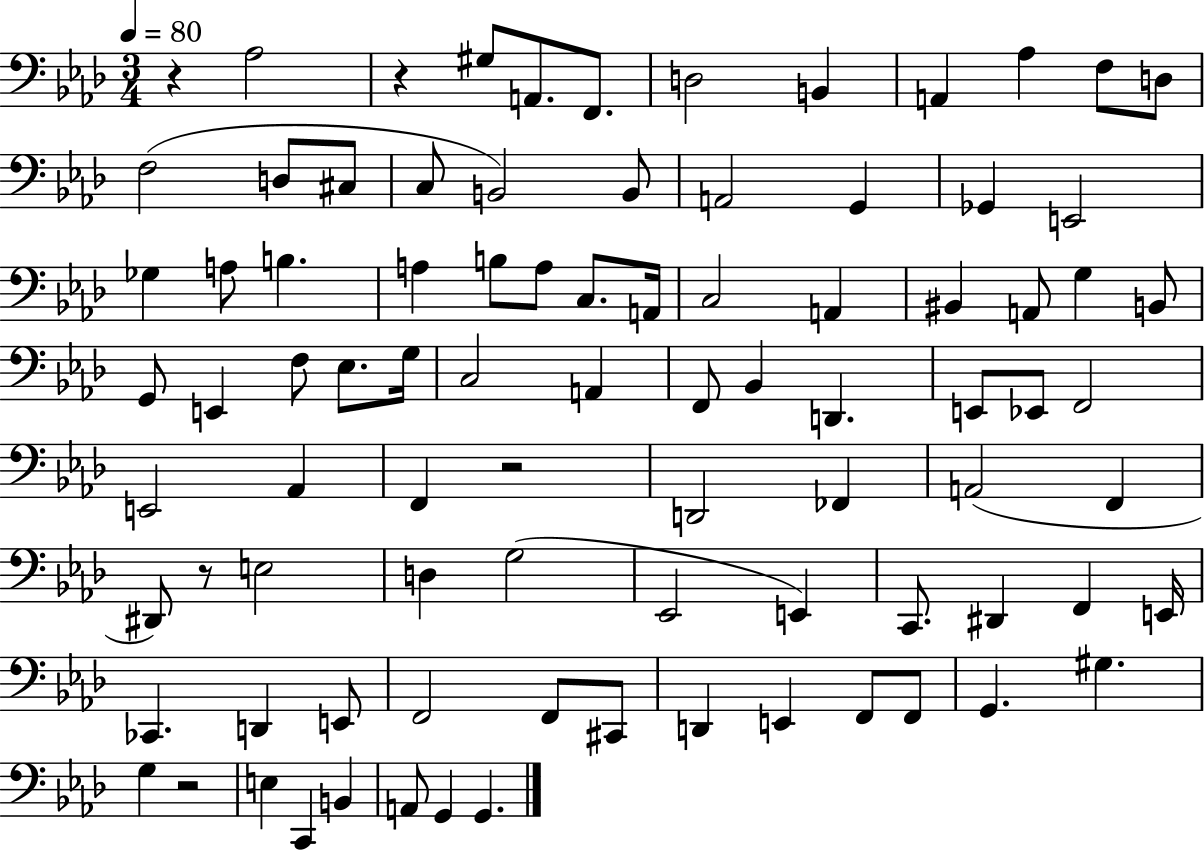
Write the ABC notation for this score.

X:1
T:
M:3/4
L:1/8
Q:1/4=80
K:Ab clef=bass
z2 A,4 | z2 ^G, =A,,3/2 F,,3/2 | =D,4 =B,,2 | =A,,2 _A,2 F, =D, |
(F,4 =D, ^C, | C, =B,,4) =B,, | =A,,4 G,,2 | _G,,2 =E,,4 |
_G,2 =A, =B,3 | =A,2 =B, =A, C,3/2 =A,,/2 | C,4 =A,,2 | ^B,,2 =A,, G,2 =B,, |
G,, =E,,2 F, _E,3/2 G,/2 | C,4 =A,,2 | F,, B,,2 =D,,3 | =E,, _E,, F,,4 |
=E,,4 A,,2 | F,,2 z4 | =D,,4 _F,,2 | (=A,,4 F,,2 |
^D,,) z =E,4 | =D,2 (G,4 | E,,4 =E,,2) | C,,3/2 ^D,,2 F,,2 =E,,/2 |
_C,,3 =D,,2 =E,, | F,,4 F,, ^C,, | =D,,2 =E,,2 F,, F,, | G,,3 ^G,3 |
G,2 z4 | =E,2 C,,2 =B,,2 | =A,, G,,2 G,,3 |]